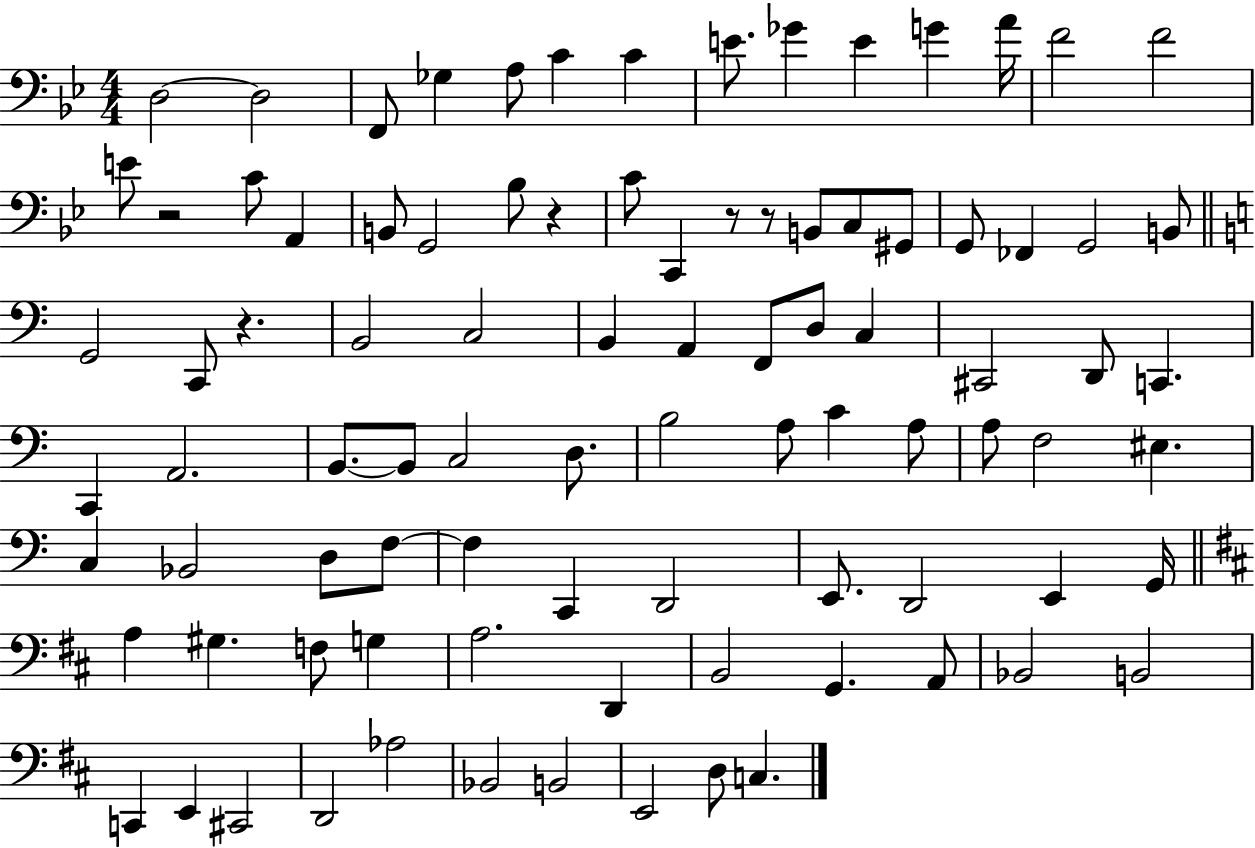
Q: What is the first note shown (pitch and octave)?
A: D3